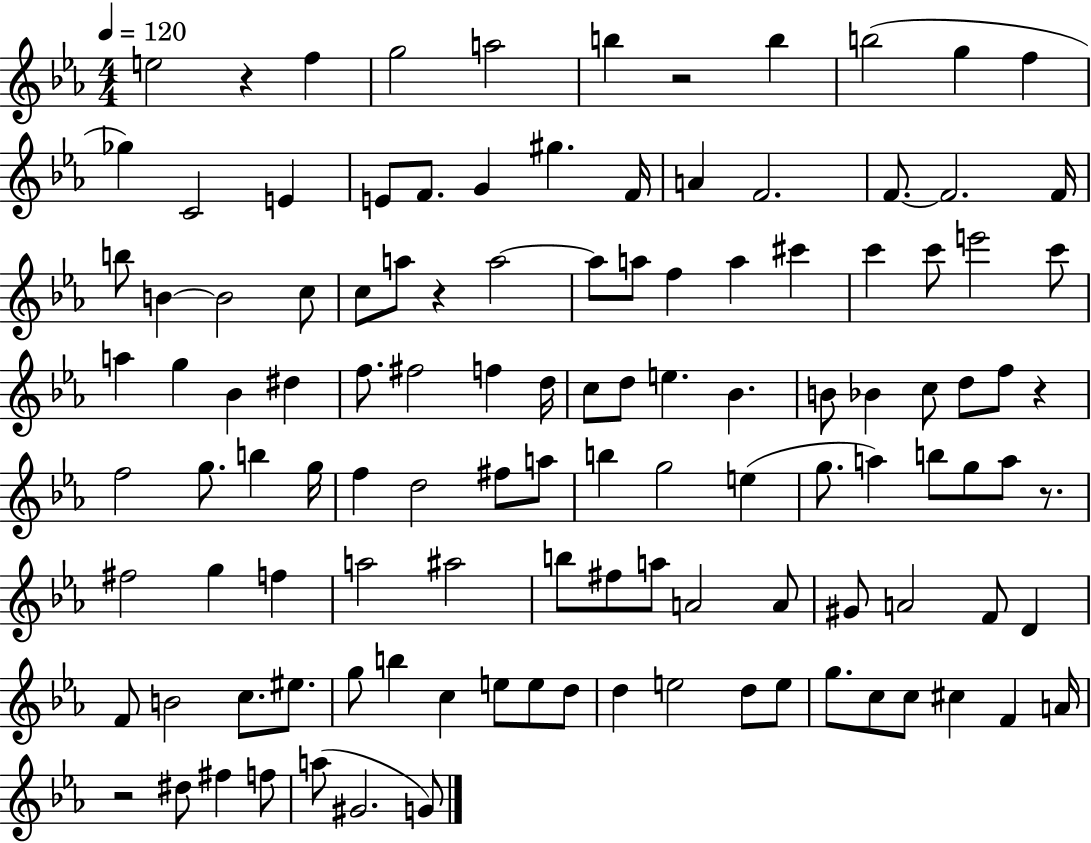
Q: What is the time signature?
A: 4/4